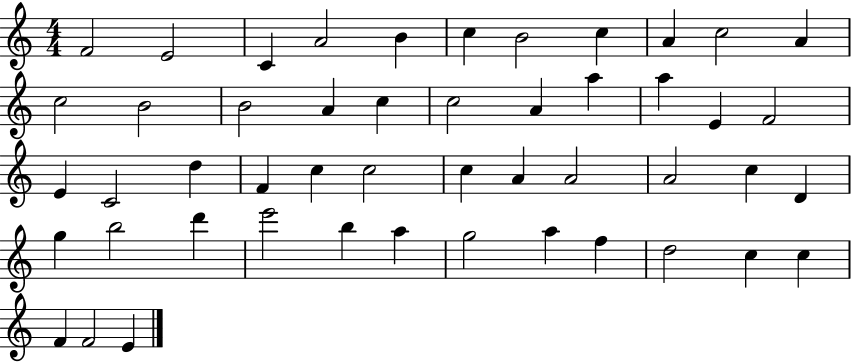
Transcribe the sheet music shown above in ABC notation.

X:1
T:
M:4/4
L:1/8
K:C
F4 E4 | C2 A4 B2 | c2 B4 c2 | A2 c4 A2 |
c4 B4 | B4 A2 c2 | c4 A2 a2 | a2 E2 F4 |
E2 C4 d2 | F2 c2 c4 | c2 A2 A4 | A4 c2 D2 |
g2 b4 d'2 | e'4 b2 a2 | g4 a2 f2 | d4 c2 c2 |
F2 F4 E2 |]